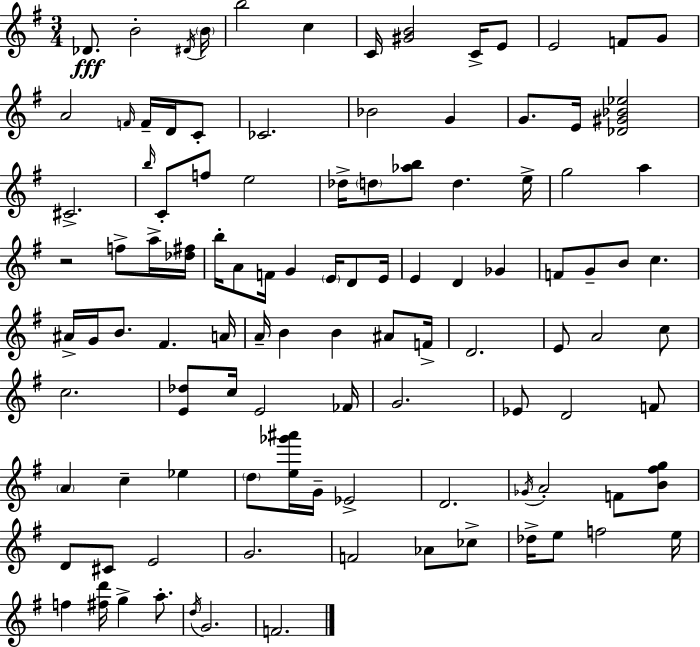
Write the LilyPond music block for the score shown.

{
  \clef treble
  \numericTimeSignature
  \time 3/4
  \key e \minor
  des'8.\fff b'2-. \acciaccatura { dis'16 } \parenthesize b'16 | b''2 c''4 | c'16 <gis' b'>2 c'16-> e'8 | e'2 f'8 g'8 | \break a'2 \grace { f'16 } f'16-- d'16 c'8-. | ces'2. | bes'2 g'4 | g'8. e'16 <des' gis' bes' ees''>2 | \break cis'2.-> | \grace { b''16 } c'8-. f''8 e''2 | des''16-> \parenthesize d''8 <aes'' b''>8 d''4. e''16-> | g''2 a''4 | \break r2 f''8-> a''16-> <des'' fis''>16 | b''16-. a'8 f'16 g'4 \parenthesize e'16 d'8 e'16 | e'4 d'4 ges'4 | f'8 g'8-- b'8 c''4. | \break ais'16-> g'16 b'8. fis'4. a'16 | a'16-- b'4 b'4 ais'8 f'16-> | d'2. | e'8 a'2 c''8 | \break c''2. | <e' des''>8 c''16 e'2 fes'16 | g'2. | ees'8 d'2 f'8 | \break \parenthesize a'4 c''4-- ees''4 | \parenthesize d''8 <e'' ges''' ais'''>16 g'16-- ees'2-> | d'2. | \acciaccatura { ges'16 } a'2-. f'8 <b' fis'' g''>8 | \break d'8 cis'8 e'2 | g'2. | f'2 aes'8 ces''8-> | des''16-> e''8 f''2 e''16 | \break f''4 <fis'' d'''>16 g''4-> a''8.-. | \acciaccatura { d''16 } g'2. | f'2. | \bar "|."
}